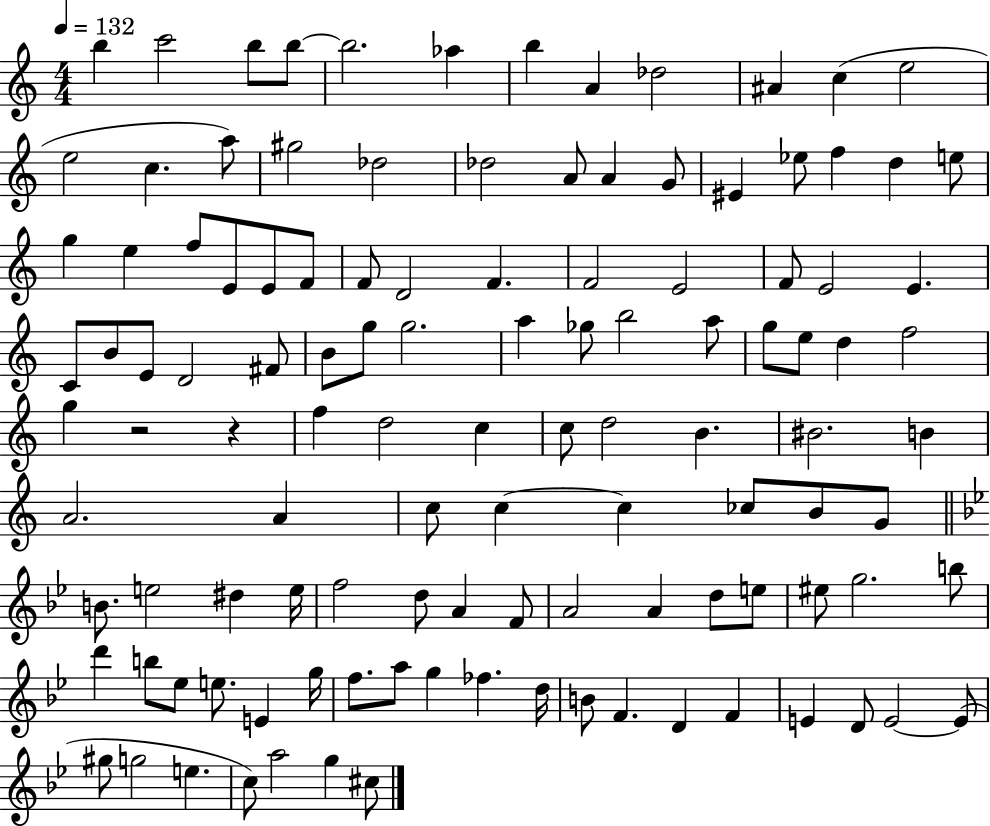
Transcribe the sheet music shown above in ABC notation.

X:1
T:
M:4/4
L:1/8
Q:1/4=132
K:C
b2 c'4 b b- | b6 _a2 | b2 A2 _d4 | ^A2 (c2 e4 |
e4 c3 a) | ^g4 _d4 | _d4 A A2 G | ^E2 _e f2 d2 =e |
g2 e2 f E E F | F D4 F3 | F4 E4 | F E4 E3 |
C B E D4 ^F | B g g6 | a2 _g b4 a | g e d2 f4 |
g2 z4 z2 | f2 d4 c2 | c d4 B3 | ^B6 =B2 |
A6 A2 | c c2- c2 _c B G ||
K:Gm
=B3/2 =e4 ^d2 =e/2 | f4 d A2 F | A4 A2 d =e | ^e g6 =b |
d'2 =b e =e3/2 =E2 g/2 | f3/2 a g2 _f3 d/2 | =B F3 D2 F2 | =E2 D =E4- (=E |
^g =g4 =e3 | c) a4 g2 ^c |]